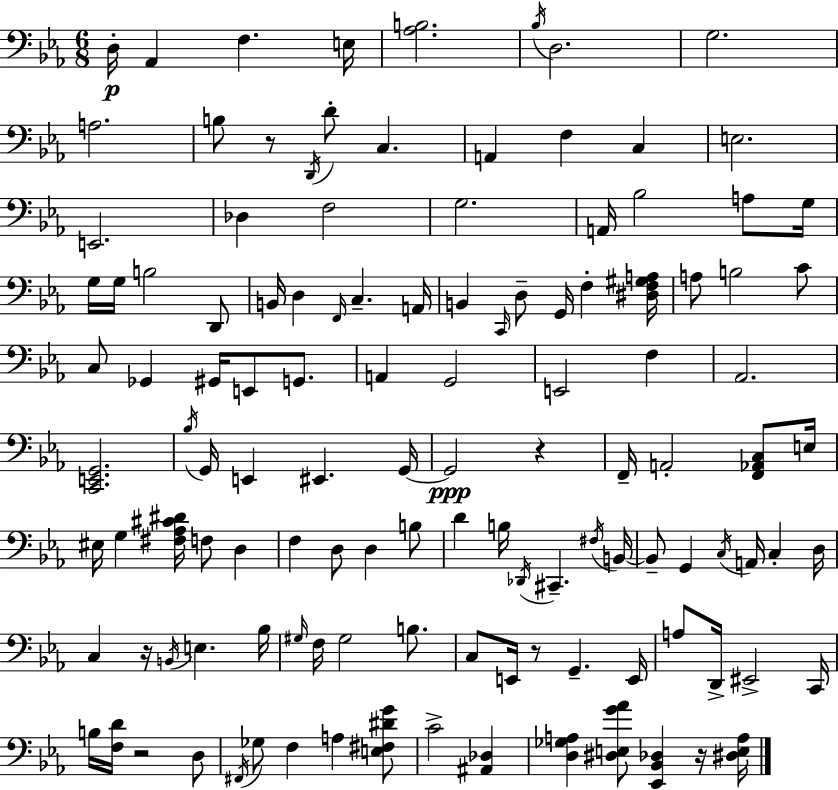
{
  \clef bass
  \numericTimeSignature
  \time 6/8
  \key c \minor
  d16-.\p aes,4 f4. e16 | <aes b>2. | \acciaccatura { bes16 } d2. | g2. | \break a2. | b8 r8 \acciaccatura { d,16 } d'8-. c4. | a,4 f4 c4 | e2. | \break e,2. | des4 f2 | g2. | a,16 bes2 a8 g16 | \break g16 g16 b2 d,8 | b,16 d4 \grace { f,16 } c4.-- a,16 | b,4 \grace { c,16 } d8-- g,16 f4-. <dis f gis a>16 | a8 b2 c'8 | \break c8 ges,4 gis,16 e,8 g,8. | a,4 g,2 | e,2 f4 | aes,2. | \break <c, e, g,>2. | \acciaccatura { bes16 } g,16 e,4 eis,4. g,16~ | g,2\ppp r4 | f,16-- a,2-. <f, aes, c>8 e16 | \break eis16 g4 <fis aes cis' dis'>16 f8 d4 | f4 d8 d4 b8 | d'4 b16 \acciaccatura { des,16 } cis,4.-- \acciaccatura { fis16 } b,16~ | b,8-- g,4 \acciaccatura { c16 } a,16 c4-. d16 | \break c4 r16 \acciaccatura { b,16 } e4. bes16 | \grace { gis16 } f16 gis2 b8. | c8 e,16 r8 g,4.-- e,16 | a8 d,16-> eis,2-> c,16 | \break b16 <f d'>16 r2 d8 | \acciaccatura { fis,16 } ges8 f4 a4 <e fis dis' g'>8 | c'2-> <ais, des>4 | <d ges a>4 <dis e g' aes'>8 <ees, bes, des>4 r16 <dis e a>16 | \break \bar "|."
}